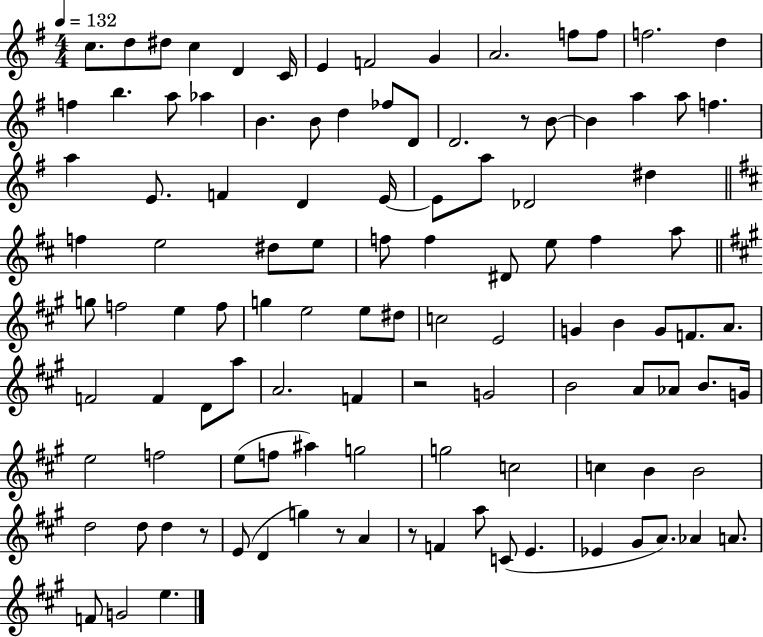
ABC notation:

X:1
T:
M:4/4
L:1/8
Q:1/4=132
K:G
c3/2 d ^d c2 =D2 C/2 | E2 =F4 G2 | A6 =f =f | =f6 d2 |
=f2 b3 a _a2 | B3 B d2 _f D | D6 z B- | B2 a2 a =f3 |
a2 E3/2 =F2 D2 E/2- | E a _D4 ^d2 ||
K:Bm
=f2 e4 ^d e | =f =f2 ^D e =f2 a ||
K:A
=g =f4 e2 =f | =g2 e4 e ^d | =c4 E4 | =G2 B2 =G =F3/2 A3/2 |
=F4 =F2 D a | A6 =F2 | z4 =G4 | B4 A _A B3/2 =G/2 |
e4 =f4 | (e =f ^a2) =g4 | =g4 =c4 | =c2 B2 B4 |
d4 d d2 z | (E D2 =g2) z A2 | z =F2 a (=C E3 | _E2 G A3/2) _A2 =A3/2 |
=F =G4 e3 |]